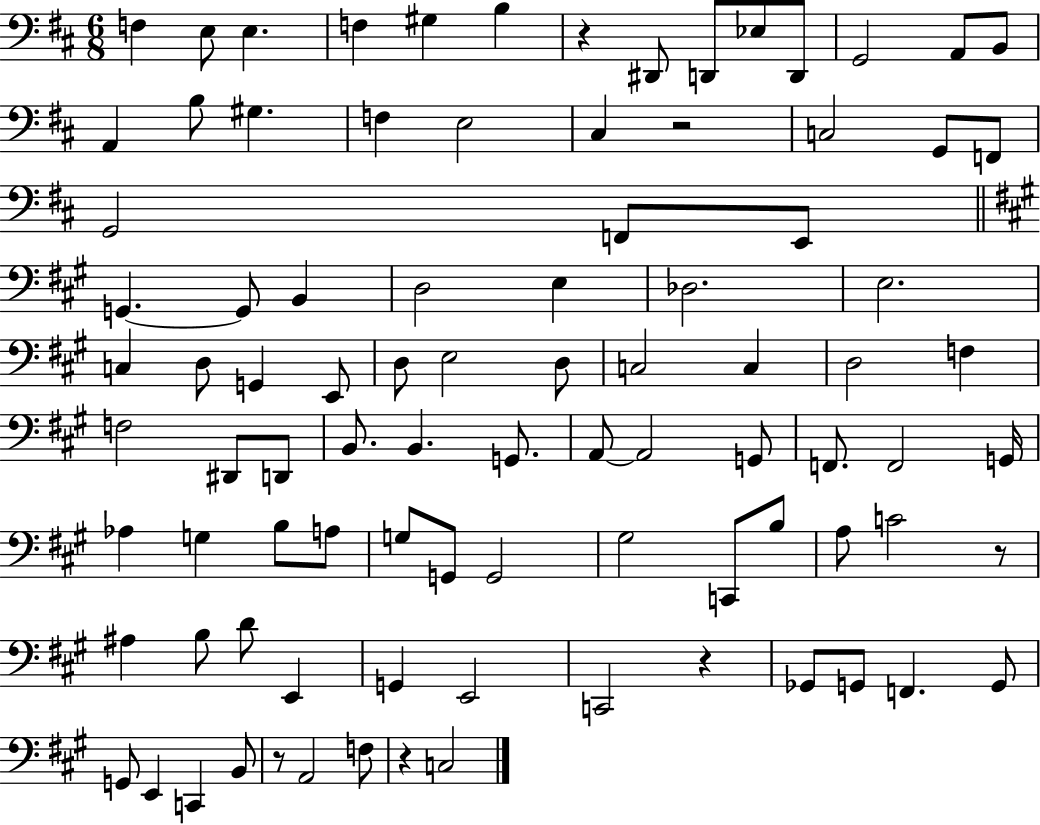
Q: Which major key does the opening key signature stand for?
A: D major